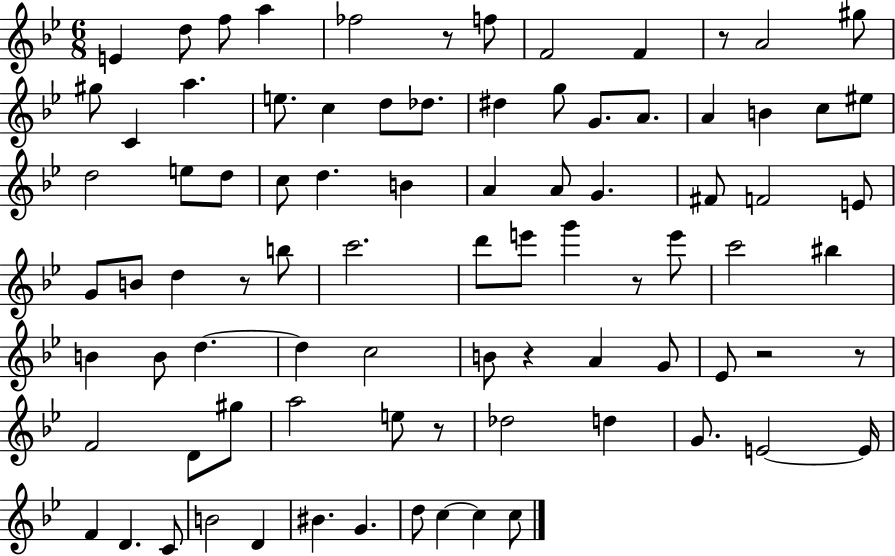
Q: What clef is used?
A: treble